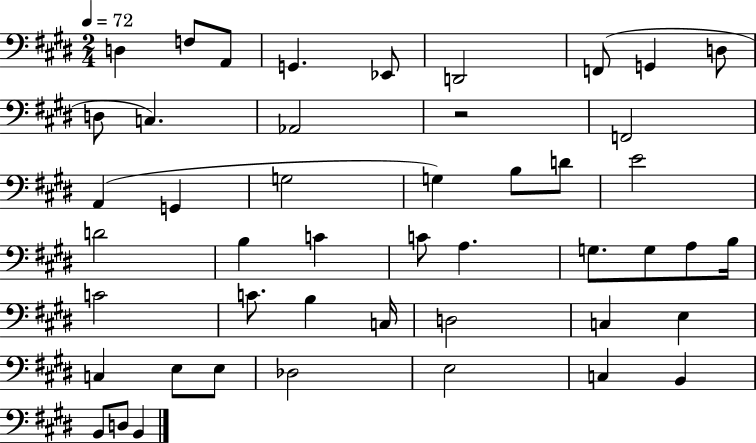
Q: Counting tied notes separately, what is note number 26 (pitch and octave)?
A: G3